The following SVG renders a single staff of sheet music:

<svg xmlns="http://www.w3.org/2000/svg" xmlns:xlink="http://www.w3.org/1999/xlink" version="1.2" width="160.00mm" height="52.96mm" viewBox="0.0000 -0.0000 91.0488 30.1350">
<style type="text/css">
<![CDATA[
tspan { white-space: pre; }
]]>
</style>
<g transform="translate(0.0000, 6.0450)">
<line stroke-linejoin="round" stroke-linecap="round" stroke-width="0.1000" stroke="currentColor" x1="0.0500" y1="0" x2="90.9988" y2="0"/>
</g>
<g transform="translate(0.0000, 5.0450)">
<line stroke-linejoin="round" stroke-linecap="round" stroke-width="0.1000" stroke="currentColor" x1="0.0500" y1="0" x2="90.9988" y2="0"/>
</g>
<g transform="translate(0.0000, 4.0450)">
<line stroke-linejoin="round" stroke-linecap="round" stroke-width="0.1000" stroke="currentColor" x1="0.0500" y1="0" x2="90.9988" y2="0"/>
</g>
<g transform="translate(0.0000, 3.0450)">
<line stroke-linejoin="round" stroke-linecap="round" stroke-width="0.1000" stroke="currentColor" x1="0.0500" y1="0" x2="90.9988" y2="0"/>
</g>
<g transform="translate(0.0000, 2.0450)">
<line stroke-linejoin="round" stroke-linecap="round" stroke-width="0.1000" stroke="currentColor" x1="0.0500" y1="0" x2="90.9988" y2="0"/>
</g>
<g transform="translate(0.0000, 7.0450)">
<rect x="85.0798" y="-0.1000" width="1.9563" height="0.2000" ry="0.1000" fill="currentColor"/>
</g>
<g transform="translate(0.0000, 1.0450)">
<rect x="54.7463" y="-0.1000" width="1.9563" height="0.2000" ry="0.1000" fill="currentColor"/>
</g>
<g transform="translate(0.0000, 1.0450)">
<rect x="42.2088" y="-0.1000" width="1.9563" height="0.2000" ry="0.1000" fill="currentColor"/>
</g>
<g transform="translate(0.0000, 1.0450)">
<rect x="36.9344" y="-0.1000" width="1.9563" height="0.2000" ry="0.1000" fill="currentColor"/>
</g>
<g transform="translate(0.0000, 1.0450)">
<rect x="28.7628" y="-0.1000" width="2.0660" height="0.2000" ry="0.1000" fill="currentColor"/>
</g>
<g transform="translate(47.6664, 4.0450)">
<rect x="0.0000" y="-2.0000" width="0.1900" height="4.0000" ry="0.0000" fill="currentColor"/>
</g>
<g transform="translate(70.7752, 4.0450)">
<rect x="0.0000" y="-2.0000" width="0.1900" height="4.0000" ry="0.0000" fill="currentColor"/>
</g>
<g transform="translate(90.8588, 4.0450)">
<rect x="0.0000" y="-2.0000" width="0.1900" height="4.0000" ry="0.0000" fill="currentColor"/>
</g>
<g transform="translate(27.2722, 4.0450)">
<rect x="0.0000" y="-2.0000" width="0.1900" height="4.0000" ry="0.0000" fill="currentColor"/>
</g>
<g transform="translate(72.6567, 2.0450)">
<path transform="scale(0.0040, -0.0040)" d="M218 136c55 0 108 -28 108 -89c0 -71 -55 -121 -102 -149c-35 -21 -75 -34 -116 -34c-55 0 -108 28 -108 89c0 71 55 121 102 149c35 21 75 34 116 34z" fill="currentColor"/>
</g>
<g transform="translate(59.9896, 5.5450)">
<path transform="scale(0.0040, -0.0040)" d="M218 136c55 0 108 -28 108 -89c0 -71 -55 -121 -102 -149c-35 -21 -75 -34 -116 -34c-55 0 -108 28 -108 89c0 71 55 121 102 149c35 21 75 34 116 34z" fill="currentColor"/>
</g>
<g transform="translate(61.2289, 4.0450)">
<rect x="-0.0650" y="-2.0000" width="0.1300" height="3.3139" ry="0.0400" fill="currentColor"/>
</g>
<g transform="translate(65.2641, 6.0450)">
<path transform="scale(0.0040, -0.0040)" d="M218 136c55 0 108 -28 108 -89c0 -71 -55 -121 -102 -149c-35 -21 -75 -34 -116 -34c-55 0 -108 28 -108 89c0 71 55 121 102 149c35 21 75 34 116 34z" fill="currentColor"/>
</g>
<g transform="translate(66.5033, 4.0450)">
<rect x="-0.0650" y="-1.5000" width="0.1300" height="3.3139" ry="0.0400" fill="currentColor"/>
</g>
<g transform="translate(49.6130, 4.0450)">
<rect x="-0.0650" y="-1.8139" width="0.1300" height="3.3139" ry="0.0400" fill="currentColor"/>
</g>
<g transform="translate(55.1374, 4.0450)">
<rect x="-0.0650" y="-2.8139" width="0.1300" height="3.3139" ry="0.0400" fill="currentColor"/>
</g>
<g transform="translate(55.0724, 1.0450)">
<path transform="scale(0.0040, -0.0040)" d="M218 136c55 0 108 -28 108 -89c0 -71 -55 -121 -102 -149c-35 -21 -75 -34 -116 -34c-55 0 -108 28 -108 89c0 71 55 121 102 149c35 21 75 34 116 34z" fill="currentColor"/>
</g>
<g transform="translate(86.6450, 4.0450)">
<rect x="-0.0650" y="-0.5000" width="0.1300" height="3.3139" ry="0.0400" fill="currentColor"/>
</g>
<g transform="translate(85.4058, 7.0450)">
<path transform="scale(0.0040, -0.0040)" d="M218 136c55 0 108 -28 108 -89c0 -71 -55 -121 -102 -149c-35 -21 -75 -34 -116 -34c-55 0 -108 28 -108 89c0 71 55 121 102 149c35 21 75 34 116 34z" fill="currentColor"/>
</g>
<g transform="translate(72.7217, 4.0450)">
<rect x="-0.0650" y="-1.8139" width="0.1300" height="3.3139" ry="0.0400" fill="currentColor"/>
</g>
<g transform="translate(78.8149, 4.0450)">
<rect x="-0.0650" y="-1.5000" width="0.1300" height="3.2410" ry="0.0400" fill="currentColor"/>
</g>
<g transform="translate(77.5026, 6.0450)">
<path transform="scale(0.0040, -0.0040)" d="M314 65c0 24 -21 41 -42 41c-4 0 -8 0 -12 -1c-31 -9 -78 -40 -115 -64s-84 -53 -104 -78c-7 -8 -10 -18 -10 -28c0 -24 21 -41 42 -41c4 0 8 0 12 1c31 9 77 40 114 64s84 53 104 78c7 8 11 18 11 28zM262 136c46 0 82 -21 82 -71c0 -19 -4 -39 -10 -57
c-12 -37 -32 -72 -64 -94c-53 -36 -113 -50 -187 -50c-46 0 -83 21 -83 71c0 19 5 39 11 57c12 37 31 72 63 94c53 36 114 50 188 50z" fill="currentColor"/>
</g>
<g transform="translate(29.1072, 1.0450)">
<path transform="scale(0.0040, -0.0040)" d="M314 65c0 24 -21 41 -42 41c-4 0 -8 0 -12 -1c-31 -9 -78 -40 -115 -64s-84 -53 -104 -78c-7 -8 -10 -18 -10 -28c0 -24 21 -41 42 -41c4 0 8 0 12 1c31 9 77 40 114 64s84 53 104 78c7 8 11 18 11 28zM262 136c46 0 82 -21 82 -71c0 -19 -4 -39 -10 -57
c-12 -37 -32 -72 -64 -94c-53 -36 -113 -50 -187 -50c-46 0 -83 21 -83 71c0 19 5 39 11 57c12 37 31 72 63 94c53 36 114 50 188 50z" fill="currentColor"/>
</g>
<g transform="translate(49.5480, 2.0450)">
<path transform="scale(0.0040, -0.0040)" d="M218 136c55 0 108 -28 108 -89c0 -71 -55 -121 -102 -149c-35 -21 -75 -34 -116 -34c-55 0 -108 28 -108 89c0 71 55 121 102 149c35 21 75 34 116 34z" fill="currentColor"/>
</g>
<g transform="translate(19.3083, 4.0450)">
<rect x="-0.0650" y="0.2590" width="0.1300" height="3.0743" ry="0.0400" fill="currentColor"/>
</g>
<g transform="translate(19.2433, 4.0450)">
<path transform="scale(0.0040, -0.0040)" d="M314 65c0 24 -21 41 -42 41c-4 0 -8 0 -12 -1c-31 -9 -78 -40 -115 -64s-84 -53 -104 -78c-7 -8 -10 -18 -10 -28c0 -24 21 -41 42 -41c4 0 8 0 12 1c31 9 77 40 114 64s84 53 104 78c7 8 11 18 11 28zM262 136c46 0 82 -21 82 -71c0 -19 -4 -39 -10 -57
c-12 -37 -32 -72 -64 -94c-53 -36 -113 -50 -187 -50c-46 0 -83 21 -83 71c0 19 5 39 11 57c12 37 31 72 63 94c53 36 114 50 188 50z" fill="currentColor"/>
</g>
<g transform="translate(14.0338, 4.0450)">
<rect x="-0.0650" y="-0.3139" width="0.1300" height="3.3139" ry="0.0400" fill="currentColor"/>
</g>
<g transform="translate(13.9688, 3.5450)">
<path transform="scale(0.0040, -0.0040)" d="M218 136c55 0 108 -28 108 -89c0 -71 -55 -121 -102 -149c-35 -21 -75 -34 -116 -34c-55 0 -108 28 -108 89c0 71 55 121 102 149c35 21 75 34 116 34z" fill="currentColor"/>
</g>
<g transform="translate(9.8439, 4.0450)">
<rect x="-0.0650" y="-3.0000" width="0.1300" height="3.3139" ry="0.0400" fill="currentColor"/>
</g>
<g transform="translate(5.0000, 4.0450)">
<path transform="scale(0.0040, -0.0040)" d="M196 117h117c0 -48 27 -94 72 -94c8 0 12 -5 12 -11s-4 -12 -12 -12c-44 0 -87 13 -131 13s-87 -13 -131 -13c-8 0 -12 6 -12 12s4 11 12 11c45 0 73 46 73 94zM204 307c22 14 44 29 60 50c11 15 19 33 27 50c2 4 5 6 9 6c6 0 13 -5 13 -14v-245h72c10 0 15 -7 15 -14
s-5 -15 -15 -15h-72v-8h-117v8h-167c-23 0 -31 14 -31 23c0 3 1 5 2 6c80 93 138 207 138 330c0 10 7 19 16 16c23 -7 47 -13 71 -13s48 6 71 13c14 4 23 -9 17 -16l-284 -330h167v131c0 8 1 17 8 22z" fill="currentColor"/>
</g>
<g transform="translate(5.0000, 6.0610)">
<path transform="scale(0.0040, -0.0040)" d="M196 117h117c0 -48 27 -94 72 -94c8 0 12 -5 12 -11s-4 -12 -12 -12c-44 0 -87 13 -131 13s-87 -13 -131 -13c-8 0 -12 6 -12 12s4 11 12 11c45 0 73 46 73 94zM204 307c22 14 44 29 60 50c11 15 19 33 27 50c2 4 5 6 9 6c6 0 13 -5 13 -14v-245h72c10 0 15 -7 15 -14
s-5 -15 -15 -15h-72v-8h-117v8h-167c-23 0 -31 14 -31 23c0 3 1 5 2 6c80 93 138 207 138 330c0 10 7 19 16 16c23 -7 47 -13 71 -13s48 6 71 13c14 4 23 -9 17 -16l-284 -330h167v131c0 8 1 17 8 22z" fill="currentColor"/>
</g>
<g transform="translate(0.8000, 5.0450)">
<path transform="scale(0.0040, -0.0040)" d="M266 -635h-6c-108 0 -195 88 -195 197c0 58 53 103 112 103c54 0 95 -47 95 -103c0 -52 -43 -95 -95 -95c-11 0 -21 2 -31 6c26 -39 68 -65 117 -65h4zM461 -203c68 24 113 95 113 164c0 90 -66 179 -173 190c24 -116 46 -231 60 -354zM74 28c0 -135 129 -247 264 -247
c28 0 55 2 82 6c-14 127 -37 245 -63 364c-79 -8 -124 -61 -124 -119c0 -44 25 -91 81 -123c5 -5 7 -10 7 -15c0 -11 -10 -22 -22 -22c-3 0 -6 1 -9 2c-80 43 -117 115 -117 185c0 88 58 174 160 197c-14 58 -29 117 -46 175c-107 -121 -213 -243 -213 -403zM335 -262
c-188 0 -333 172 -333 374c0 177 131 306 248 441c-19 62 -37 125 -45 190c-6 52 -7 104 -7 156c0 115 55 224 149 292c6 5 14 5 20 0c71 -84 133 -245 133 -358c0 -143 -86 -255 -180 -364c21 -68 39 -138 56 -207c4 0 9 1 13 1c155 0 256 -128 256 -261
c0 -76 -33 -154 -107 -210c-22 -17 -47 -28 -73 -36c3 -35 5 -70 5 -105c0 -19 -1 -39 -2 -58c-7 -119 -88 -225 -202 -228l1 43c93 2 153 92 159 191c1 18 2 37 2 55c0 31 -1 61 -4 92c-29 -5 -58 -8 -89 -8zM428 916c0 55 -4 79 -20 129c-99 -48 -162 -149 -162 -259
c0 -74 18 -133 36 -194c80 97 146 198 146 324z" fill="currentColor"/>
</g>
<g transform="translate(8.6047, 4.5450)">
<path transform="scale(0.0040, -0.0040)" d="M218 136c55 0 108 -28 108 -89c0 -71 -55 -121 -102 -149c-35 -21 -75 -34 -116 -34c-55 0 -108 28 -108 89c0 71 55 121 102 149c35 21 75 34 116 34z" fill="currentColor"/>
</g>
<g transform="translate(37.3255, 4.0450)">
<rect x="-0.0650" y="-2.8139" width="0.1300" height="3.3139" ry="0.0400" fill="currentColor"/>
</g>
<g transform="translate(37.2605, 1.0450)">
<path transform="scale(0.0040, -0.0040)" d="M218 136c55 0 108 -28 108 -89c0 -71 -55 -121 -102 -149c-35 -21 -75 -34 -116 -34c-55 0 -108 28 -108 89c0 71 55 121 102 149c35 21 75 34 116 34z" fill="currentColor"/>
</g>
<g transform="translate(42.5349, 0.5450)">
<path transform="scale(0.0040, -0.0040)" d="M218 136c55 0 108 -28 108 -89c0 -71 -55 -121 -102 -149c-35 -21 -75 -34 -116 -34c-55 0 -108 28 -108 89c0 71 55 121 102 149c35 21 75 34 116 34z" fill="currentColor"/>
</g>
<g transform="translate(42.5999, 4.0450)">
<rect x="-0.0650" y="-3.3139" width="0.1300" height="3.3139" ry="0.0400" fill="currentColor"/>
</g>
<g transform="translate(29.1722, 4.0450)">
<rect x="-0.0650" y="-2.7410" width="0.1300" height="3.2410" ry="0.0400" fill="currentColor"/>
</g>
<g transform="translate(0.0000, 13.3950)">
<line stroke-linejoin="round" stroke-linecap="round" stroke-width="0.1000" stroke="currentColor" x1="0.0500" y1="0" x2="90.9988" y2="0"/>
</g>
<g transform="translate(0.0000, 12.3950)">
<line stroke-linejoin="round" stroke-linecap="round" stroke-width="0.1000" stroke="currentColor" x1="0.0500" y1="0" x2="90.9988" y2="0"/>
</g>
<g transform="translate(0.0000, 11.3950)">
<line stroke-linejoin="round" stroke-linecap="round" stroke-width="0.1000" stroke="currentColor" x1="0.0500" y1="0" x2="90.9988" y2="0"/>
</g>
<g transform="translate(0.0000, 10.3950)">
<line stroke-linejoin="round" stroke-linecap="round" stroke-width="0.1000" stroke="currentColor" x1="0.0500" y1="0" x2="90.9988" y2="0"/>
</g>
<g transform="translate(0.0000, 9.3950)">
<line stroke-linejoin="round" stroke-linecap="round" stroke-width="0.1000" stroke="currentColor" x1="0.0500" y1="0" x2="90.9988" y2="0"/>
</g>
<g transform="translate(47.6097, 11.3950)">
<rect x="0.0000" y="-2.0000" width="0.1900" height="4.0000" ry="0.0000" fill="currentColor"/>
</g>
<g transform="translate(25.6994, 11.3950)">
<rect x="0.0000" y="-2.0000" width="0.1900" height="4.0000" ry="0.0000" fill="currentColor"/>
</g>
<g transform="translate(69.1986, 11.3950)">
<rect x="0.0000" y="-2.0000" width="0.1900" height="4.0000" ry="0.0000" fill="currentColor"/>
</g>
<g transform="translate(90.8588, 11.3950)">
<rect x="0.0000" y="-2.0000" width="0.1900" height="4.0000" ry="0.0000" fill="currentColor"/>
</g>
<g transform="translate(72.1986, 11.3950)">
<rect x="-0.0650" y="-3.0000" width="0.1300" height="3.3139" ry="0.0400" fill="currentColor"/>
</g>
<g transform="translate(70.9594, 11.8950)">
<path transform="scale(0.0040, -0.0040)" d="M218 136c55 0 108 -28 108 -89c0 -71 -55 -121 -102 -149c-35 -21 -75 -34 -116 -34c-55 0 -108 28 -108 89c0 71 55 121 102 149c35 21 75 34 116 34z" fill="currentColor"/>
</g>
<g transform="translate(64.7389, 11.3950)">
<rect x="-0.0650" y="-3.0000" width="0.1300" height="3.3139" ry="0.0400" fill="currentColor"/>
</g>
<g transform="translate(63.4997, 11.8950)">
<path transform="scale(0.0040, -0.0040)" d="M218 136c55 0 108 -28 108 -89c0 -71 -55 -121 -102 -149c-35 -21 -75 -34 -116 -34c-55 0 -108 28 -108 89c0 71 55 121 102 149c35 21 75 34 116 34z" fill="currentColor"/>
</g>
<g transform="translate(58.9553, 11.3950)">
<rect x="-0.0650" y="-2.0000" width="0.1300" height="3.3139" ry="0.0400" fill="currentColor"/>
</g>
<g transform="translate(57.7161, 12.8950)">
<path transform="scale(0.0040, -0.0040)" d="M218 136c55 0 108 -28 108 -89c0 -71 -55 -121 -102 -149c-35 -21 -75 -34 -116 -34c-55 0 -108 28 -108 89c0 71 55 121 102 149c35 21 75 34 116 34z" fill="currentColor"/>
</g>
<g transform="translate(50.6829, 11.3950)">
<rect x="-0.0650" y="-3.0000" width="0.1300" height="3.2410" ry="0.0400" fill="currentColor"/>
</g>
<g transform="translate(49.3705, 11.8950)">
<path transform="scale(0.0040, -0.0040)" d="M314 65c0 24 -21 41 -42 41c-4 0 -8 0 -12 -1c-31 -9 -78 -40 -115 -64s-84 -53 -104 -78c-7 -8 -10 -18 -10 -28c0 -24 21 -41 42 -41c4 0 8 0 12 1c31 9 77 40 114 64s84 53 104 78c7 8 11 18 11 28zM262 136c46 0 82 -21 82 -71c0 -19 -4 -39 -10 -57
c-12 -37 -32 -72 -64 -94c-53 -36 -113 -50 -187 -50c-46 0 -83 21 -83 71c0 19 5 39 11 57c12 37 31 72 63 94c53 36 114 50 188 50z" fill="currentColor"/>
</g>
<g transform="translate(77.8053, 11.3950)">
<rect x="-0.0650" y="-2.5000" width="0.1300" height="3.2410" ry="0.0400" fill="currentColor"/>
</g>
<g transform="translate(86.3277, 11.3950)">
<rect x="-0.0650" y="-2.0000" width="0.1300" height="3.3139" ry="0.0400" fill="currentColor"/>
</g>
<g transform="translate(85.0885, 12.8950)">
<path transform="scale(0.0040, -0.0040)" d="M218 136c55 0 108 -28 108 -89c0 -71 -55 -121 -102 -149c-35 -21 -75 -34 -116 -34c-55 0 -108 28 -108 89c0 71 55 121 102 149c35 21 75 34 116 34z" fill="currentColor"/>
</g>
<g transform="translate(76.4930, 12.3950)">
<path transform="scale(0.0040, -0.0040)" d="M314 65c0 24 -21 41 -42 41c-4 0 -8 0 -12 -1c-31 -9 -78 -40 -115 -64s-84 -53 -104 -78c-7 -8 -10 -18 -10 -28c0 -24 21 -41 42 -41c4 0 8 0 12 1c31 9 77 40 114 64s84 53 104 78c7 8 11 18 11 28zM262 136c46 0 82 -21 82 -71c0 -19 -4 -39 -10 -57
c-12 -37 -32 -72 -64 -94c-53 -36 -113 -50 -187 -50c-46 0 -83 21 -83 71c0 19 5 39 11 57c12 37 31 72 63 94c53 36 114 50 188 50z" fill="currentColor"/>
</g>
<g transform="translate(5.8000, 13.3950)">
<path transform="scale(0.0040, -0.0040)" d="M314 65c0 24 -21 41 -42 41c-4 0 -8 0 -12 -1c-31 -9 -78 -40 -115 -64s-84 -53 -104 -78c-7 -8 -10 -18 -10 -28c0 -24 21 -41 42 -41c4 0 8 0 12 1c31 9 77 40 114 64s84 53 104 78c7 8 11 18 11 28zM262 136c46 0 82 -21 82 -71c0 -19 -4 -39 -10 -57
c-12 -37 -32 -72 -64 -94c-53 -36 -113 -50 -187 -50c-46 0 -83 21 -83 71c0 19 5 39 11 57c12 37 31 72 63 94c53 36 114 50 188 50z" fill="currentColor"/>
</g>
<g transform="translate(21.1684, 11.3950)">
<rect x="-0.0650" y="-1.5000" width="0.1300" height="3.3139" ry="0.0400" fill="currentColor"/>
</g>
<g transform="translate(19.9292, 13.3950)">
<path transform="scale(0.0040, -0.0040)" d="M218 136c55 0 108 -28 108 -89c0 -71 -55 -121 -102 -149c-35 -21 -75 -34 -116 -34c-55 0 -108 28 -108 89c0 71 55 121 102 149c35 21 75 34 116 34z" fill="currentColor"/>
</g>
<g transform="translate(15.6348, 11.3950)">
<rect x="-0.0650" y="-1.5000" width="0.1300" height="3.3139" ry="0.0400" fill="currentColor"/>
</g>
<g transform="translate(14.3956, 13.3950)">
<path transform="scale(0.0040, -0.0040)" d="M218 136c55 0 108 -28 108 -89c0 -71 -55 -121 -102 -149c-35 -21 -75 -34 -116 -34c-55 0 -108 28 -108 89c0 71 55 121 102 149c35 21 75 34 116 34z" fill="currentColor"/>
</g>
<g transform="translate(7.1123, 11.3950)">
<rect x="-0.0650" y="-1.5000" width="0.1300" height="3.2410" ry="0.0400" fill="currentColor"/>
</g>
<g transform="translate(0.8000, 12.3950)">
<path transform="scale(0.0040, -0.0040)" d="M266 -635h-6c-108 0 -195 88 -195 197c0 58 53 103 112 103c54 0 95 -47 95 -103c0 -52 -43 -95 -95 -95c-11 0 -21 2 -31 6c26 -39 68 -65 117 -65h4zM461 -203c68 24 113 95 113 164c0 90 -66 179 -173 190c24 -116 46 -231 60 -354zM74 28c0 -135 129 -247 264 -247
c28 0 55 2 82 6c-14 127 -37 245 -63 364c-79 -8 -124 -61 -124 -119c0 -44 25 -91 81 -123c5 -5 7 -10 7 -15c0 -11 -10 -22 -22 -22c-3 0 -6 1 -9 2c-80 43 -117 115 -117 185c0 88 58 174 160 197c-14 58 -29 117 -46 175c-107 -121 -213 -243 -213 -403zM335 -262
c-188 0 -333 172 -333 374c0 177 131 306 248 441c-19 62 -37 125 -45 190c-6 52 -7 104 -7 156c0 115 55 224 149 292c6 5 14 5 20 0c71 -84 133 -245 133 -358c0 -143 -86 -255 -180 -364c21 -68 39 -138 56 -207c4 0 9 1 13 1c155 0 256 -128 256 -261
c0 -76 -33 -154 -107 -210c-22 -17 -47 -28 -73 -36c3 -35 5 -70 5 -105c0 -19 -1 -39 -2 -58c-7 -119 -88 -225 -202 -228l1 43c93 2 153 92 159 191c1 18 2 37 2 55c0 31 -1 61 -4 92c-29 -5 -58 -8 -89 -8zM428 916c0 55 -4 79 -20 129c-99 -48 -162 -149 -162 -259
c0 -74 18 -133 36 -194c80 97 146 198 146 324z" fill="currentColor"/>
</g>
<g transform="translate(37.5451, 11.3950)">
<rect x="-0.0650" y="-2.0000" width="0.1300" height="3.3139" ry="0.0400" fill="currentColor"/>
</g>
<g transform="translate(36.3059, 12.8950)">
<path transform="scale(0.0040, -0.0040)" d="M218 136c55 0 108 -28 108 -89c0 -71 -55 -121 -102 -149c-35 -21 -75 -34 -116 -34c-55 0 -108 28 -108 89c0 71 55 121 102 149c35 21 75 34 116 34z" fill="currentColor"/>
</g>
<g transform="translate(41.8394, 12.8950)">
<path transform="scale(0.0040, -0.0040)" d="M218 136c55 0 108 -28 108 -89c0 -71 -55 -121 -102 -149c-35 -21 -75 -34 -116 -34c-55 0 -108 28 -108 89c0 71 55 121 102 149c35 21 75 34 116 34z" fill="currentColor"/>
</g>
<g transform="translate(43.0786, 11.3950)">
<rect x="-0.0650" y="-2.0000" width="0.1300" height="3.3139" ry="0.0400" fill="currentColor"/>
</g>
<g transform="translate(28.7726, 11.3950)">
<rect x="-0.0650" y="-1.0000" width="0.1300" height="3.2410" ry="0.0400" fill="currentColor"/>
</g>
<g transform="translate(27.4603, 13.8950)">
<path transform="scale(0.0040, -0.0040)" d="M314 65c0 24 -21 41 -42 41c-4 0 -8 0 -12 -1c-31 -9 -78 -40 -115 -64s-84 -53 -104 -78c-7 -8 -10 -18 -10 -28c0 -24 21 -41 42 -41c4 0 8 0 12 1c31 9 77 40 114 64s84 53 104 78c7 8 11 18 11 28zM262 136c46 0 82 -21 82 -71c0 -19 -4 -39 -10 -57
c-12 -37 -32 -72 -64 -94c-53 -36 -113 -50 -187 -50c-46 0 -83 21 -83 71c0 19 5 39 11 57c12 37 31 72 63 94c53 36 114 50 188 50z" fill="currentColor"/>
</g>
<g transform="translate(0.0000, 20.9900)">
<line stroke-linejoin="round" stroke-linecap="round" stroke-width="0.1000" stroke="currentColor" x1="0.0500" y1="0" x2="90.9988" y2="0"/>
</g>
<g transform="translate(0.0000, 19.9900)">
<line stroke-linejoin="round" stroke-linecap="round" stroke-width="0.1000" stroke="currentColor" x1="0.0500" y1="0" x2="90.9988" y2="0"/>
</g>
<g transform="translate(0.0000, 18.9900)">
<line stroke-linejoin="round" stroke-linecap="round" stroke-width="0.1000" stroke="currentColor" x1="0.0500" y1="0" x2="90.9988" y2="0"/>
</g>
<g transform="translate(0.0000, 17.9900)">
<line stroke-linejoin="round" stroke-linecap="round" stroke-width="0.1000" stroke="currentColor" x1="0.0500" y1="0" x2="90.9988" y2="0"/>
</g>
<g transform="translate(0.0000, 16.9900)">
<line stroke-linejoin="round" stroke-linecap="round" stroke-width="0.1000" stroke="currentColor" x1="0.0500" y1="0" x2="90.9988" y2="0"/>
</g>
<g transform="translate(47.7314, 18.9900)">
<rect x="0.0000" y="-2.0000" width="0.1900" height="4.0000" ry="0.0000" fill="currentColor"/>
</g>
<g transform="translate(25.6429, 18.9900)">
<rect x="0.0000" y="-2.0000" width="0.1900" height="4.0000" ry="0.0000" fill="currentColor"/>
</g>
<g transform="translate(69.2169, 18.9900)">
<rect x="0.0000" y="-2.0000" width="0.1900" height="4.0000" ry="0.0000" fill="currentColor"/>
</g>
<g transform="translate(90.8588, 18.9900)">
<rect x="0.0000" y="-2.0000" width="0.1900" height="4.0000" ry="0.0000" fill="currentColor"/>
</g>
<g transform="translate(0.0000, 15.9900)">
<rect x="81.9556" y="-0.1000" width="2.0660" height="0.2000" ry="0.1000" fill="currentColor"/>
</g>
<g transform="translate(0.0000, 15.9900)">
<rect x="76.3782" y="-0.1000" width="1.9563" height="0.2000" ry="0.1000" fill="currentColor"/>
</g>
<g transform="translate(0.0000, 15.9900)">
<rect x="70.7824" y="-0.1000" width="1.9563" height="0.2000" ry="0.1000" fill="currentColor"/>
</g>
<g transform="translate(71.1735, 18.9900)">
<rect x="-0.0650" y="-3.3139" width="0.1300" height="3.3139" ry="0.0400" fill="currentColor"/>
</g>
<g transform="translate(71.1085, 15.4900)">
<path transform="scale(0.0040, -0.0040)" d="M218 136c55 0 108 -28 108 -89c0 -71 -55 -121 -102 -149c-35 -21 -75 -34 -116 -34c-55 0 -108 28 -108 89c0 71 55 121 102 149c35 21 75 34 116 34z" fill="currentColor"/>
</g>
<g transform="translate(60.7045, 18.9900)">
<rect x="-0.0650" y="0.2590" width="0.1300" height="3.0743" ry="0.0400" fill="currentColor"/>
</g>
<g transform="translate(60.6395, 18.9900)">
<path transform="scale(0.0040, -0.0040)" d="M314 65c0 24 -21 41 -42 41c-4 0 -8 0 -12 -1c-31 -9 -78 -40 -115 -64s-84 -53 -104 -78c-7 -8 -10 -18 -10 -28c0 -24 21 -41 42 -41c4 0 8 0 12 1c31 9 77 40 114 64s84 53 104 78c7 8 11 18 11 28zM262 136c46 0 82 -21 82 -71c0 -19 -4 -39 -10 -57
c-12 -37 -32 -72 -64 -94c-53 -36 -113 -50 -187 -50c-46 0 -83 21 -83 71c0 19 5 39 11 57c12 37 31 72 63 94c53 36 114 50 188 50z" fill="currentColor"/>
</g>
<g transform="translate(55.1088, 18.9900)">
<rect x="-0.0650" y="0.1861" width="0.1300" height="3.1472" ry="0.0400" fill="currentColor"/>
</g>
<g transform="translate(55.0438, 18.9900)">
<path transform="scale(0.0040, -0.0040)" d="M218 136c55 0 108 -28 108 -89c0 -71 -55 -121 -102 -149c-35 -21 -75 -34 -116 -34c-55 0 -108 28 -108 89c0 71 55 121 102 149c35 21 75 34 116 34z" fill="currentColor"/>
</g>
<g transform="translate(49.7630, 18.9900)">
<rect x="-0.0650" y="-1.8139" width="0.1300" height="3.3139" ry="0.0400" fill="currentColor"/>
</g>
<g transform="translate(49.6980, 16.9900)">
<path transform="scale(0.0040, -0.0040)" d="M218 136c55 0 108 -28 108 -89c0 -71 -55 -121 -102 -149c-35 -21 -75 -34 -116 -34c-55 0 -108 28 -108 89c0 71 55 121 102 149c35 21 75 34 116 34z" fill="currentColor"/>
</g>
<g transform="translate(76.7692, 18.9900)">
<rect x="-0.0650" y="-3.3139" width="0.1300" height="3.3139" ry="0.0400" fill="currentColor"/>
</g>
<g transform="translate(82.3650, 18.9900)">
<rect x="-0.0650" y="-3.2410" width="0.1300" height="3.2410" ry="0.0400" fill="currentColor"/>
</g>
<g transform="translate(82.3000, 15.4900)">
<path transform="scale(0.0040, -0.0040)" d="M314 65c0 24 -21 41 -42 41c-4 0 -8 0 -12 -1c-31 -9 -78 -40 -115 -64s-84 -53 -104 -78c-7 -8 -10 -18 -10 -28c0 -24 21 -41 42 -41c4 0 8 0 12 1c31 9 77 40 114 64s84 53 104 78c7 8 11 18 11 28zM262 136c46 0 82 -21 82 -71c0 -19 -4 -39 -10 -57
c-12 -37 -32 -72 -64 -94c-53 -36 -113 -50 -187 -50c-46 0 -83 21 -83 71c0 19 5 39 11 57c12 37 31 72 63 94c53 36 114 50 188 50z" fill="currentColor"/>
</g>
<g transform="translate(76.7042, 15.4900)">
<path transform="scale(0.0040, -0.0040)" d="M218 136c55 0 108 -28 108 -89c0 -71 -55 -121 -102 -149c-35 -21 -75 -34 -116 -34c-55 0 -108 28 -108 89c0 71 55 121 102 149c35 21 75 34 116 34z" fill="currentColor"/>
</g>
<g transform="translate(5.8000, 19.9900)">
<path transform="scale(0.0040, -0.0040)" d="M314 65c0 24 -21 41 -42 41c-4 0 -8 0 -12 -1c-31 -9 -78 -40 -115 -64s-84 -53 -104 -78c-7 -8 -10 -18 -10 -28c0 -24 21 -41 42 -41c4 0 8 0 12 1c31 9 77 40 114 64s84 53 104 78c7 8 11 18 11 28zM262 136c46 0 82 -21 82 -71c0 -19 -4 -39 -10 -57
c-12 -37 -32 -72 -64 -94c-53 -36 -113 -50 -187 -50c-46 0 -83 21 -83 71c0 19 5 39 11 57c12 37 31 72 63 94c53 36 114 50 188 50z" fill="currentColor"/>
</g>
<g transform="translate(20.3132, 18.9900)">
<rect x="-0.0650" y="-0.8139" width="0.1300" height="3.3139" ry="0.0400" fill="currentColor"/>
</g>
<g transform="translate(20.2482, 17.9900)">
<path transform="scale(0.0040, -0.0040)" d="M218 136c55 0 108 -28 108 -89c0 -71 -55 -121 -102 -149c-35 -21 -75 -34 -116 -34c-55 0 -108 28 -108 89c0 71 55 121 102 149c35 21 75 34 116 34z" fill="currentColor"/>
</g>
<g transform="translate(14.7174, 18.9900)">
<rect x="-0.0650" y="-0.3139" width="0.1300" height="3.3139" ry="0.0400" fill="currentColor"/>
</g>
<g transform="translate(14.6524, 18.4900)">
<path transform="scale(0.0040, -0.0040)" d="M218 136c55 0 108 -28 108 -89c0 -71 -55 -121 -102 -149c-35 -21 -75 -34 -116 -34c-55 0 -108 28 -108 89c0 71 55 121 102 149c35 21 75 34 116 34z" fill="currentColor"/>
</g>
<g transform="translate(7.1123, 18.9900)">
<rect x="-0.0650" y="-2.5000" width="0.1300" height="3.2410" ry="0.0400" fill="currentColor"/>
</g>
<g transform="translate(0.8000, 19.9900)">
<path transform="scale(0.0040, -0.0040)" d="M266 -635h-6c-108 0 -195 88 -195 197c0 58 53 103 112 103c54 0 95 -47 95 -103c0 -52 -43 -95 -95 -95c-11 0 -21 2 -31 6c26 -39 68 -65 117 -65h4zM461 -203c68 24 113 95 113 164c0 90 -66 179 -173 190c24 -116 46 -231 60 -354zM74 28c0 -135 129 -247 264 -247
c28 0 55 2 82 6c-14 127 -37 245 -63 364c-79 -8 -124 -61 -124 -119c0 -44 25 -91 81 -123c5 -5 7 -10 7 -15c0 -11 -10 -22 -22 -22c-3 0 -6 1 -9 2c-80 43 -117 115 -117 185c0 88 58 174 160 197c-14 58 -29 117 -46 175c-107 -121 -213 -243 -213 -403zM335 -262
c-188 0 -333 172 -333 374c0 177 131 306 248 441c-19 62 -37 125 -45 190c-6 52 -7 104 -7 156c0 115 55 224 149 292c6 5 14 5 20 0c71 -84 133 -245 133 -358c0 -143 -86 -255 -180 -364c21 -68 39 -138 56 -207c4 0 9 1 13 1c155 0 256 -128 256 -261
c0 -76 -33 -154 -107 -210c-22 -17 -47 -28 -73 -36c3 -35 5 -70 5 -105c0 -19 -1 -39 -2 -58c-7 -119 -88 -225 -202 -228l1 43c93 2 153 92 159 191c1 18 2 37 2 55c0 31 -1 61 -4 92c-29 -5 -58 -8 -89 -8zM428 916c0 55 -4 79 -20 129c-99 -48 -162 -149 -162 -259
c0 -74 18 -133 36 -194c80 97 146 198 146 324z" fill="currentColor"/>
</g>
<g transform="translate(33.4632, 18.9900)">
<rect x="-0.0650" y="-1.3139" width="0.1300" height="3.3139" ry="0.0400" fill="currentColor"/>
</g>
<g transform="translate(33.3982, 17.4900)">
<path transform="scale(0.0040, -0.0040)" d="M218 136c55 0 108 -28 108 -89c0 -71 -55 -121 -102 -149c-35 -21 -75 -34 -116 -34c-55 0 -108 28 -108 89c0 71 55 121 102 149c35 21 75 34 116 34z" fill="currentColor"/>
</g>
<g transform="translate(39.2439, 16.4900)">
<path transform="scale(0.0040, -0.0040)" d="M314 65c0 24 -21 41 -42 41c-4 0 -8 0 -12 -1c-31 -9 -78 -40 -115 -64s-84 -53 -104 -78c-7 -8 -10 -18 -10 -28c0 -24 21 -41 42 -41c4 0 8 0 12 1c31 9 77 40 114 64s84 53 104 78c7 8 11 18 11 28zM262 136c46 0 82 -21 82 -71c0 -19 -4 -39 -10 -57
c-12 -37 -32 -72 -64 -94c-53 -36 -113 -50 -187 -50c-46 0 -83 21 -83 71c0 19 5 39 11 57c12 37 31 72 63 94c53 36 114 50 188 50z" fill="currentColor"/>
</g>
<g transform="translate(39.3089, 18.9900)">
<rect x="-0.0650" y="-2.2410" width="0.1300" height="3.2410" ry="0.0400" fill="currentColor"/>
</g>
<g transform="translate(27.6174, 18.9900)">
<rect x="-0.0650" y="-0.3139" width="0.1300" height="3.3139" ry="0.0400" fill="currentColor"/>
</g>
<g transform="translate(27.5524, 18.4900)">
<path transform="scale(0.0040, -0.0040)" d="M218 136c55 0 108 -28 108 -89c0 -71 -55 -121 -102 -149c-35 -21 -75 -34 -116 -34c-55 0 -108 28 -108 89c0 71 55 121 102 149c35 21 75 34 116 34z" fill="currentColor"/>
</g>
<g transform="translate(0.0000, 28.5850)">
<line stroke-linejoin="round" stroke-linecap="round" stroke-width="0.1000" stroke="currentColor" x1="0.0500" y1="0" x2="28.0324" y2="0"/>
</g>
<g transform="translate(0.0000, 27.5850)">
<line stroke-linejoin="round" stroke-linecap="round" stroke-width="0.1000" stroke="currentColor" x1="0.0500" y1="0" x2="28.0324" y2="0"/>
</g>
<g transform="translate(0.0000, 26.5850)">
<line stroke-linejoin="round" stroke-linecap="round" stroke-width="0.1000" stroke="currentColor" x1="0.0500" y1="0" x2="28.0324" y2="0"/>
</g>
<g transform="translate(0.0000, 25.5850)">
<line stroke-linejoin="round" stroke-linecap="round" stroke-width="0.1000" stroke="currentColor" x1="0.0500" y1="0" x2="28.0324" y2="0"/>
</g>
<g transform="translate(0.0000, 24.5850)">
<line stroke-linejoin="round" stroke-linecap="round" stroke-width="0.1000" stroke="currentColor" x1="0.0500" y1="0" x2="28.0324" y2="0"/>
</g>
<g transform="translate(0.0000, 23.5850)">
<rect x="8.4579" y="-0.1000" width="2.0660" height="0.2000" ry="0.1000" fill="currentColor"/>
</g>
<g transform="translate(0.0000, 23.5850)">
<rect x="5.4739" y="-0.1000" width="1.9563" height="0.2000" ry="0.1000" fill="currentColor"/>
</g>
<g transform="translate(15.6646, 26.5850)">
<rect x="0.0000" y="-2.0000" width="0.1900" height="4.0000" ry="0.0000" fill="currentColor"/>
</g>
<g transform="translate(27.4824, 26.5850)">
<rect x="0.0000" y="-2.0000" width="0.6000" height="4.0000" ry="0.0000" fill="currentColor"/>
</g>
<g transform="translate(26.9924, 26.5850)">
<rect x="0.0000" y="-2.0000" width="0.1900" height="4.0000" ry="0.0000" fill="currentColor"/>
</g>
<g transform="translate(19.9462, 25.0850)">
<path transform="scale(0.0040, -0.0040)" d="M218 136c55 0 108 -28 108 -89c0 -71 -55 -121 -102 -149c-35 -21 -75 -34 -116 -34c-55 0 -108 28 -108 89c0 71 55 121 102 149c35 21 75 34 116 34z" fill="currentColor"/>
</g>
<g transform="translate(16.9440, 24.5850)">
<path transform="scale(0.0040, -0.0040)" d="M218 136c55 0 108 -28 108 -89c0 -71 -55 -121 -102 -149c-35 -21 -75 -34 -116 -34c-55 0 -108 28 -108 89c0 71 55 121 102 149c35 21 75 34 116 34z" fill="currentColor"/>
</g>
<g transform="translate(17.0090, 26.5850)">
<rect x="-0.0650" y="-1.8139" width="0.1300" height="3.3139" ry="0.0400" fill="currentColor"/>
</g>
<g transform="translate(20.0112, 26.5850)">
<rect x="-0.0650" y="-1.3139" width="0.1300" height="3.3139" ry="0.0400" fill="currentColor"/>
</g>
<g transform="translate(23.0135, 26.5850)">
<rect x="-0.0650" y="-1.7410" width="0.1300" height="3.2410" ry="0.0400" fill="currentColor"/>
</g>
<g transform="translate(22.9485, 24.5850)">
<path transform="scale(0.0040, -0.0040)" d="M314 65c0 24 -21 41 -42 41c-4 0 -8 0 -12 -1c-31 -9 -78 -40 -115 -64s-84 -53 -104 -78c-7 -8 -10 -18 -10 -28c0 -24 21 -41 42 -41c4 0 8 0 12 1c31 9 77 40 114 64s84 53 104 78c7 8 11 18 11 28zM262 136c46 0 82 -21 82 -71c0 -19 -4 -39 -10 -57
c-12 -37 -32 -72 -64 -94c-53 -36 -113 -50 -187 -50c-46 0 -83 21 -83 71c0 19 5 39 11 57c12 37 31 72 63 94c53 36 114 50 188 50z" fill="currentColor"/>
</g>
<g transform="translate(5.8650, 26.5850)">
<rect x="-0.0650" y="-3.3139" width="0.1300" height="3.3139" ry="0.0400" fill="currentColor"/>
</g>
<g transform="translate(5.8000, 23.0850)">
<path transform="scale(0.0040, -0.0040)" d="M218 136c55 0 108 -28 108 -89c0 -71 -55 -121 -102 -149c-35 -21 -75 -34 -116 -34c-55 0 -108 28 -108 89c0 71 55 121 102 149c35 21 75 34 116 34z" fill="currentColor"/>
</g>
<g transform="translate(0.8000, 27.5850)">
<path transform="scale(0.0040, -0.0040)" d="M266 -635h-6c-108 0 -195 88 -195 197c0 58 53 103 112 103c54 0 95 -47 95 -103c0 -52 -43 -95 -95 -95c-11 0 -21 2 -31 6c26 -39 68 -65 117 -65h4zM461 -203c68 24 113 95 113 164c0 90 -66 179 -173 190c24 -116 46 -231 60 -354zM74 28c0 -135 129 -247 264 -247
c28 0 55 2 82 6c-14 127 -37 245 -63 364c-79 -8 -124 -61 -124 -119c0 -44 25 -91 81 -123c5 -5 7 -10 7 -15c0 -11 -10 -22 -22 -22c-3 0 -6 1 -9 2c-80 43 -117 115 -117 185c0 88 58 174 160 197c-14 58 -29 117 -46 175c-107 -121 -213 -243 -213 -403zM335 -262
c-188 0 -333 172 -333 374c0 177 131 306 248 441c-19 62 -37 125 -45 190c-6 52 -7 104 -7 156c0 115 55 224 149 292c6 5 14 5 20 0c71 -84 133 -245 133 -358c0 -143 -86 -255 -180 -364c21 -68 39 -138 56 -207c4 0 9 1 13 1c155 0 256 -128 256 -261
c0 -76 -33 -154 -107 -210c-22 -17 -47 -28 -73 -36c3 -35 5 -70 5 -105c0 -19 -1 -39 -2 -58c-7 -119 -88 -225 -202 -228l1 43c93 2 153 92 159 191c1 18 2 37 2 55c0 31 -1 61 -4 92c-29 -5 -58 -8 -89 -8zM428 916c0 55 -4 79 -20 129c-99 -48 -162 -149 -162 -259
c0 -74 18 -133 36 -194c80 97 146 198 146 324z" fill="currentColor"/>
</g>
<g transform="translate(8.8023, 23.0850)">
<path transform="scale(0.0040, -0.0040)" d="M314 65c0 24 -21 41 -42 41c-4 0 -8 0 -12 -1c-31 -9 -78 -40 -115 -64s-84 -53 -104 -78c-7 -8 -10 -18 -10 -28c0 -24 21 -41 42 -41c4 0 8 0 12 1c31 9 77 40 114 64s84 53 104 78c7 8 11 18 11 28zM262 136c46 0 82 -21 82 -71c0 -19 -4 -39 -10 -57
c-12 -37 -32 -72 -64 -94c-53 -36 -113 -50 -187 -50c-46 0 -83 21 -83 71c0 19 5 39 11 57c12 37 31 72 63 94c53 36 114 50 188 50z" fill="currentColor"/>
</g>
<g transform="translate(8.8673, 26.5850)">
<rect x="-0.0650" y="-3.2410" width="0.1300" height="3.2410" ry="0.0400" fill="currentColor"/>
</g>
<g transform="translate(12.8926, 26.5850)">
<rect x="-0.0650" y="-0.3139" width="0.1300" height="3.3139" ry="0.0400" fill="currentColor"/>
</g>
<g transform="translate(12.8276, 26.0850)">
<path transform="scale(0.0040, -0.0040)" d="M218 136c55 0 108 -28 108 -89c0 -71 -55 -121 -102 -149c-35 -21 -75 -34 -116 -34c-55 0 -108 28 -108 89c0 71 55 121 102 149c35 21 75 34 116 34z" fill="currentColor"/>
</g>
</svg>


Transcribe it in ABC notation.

X:1
T:
M:4/4
L:1/8
K:C
A2 c2 B4 | a4 a2 b2 | f2 a2 F2 E2 | f2 E4 C2 |
E4 E2 E2 | D4 F2 F2 | A4 F2 A2 | A2 G4 F2 |
G4 c2 d2 | c2 e2 g4 | f2 B2 B4 | b2 b2 b4 |
b2 b4 c2 | f2 e2 f4 |]